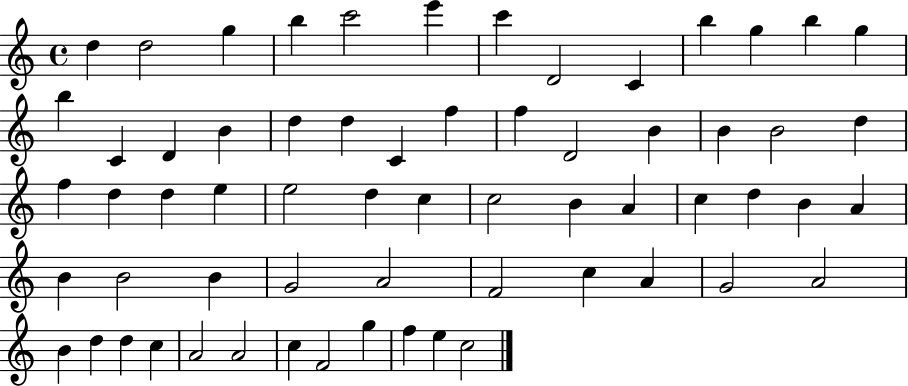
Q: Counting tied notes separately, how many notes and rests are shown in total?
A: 63